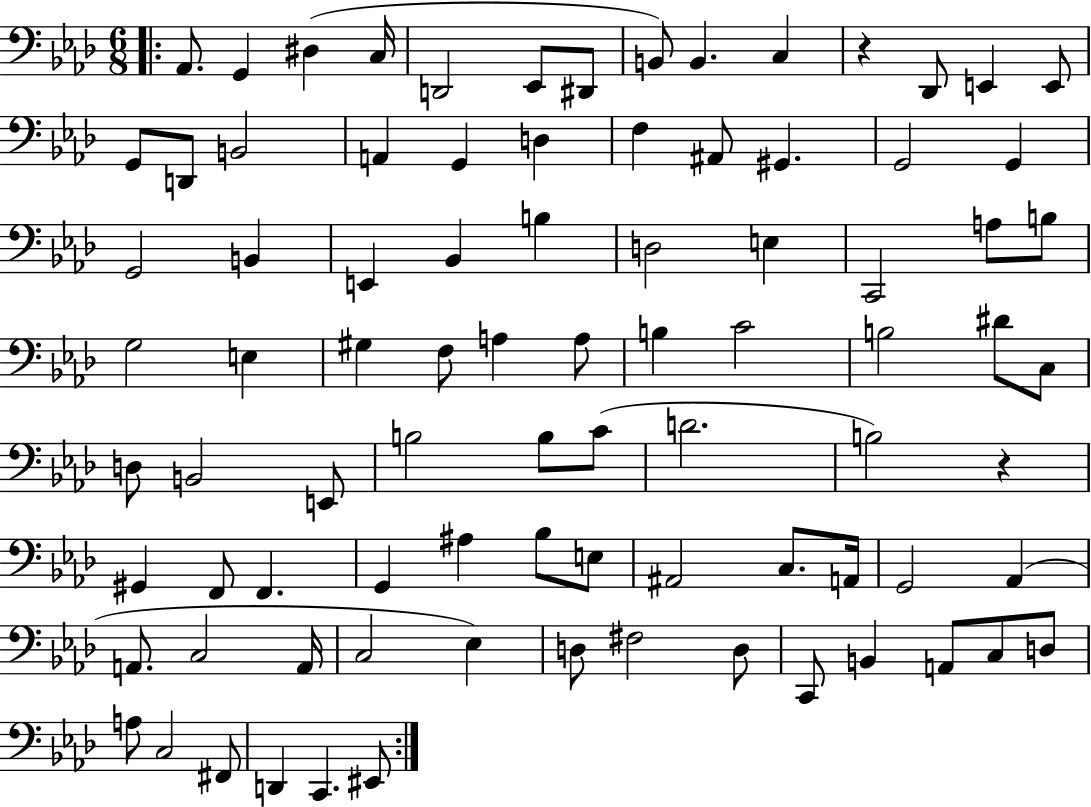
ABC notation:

X:1
T:
M:6/8
L:1/8
K:Ab clef=bass
|: A,,3/2 G,,2 (^D,2 C,/2 | =D,,4 E,, ^D,, | =B,,) =B,,3 C,2 | z2 D,, =E,,2 =E,, |
G,, =D,, =B,,4 | =A,,2 G,,2 =D,2 | F,2 ^A,, ^G,,3 | G,,4 G,,2 |
G,,4 =B,,2 | =E,,2 B,,2 =B,2 | =D,4 =E,2 | C,,4 =A, =B, |
G,4 =E,2 | ^G,2 F, =A,2 =A, | =B,2 C4 | =B,4 ^D C, |
=D, =B,,4 =E,, | =B,4 =B, (C | =D6 | =B,4) z2 |
^G,,2 F,, F,,3 | G,,2 ^A,2 B, =E, | ^A,,4 C,3/2 =A,,/2 | G,,4 (A,,2 |
=A,,3/2 C,4 =A,,/2 | C,4 E,2) | =D, ^F,4 =D, | C,, =B,,2 =A,, C, =D, |
=A, C,4 ^F,, | =D,,2 C,,3 ^E,, :|